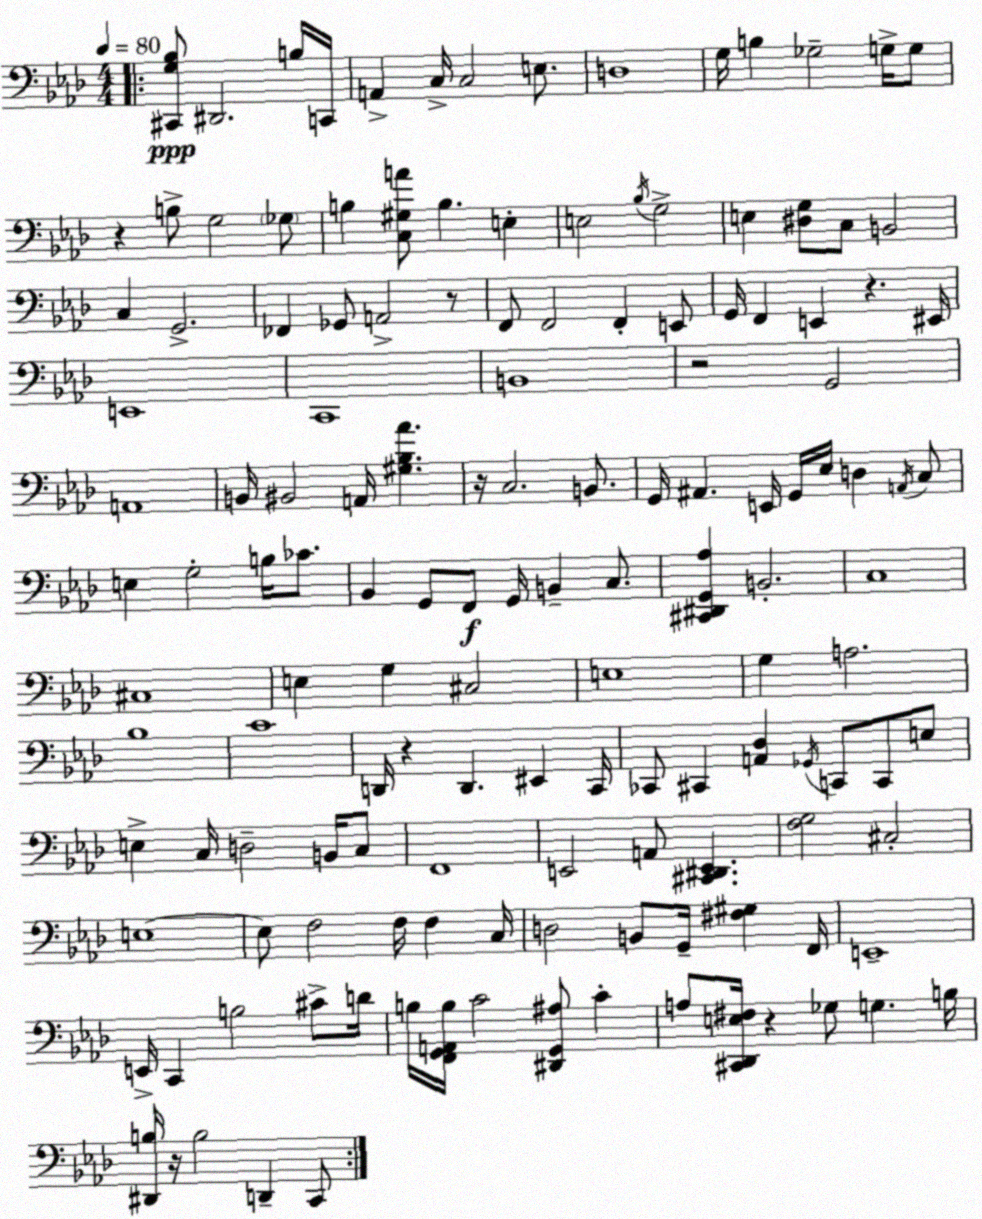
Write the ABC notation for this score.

X:1
T:
M:4/4
L:1/8
Q:1/4=80
K:Ab clef=bass
|: !ppp![^C,,G,B,] ^D,,6 =B,/2 =C,,/2 | !accent!=A,,2 !accent!C,/2 C,4 =E,3/2 | =D,8 | G,/2 =B,2 !tenuto!_G,4 !accent!=G,/2 =G, |
z2 !accent!=B, G,4 _G, | =B,2 [C,^G,=A] =B,3 .=E,2 | =E,4 {/B,/2} !accent!G,4 | =E,2 [^D,G,] C, =B,,4 |
C,2 !accent!G,,6 | _F,,2 _G,, !accent!=A,,4 z | F,, F,,4 .F,,2 =E,, | G,,/2 F,,2 =E,,2 z3 ^E,,/2 |
=E,,8 | C,,8 | =B,,8 | z4 G,,4 |
=A,,8 | =B,,/2 ^B,,4 =A,,/2 [^G,_B,_A]3 | z/2 C,6 =B,,3/2 | G,,/2 ^A,,3 =E,,/2 G,,/2 _E,/2 =D,2 {/=A,,/2} C, |
=E,2 .G,4 =B,/2 _C3/2 | B,,2 G,, !f!F,, G,,/2 !tenuto!=B,,2 C,3/2 | [^C,,^D,,G,,A,]2 .=B,,6 | C,8 |
^C,8 | =E,2 G,2 ^C,4 | =E,8 | G,2 =A,6 |
B,8 | C8 | =D,,/2 z2 =D,,3 ^E,,2 C,,/2 | _C,, ^C,,2 [=A,,D,]2 {/_G,,/2} =C,, =C,, =E, |
!accent!=E,2 C,/2 !tenuto!=D,4 =B,,/2 C, | F,,8 | =E,,4 =A,, [^C,,^D,,=E,,]3 | [F,G,]4 .^C,4 |
=E,8- | =E, F,4 F,/2 F,2 C,/2 | =D,4 =B,, !tenuto!G,,/2 [^F,^G,]2 =F,,/2 | !tenuto!=E,,8 |
!accent!=E,,/2 C,,2 =B,4 !accent!^C =D/2 | =B,/2 [F,,G,,=A,,=B,]/2 C4 [^D,,G,,^A,] .C2 | =A, [^C,,D,,=E,^F,]/2 z2 _G, =G,3 =B,/2 | [^D,,=B,]/2 z/2 =B,4 !tenuto!=D,,2 C,, :|